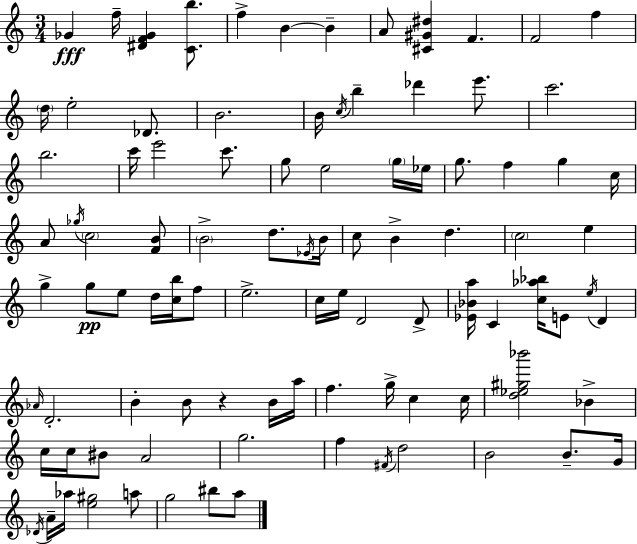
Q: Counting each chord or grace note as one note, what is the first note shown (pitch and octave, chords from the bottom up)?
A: Gb4